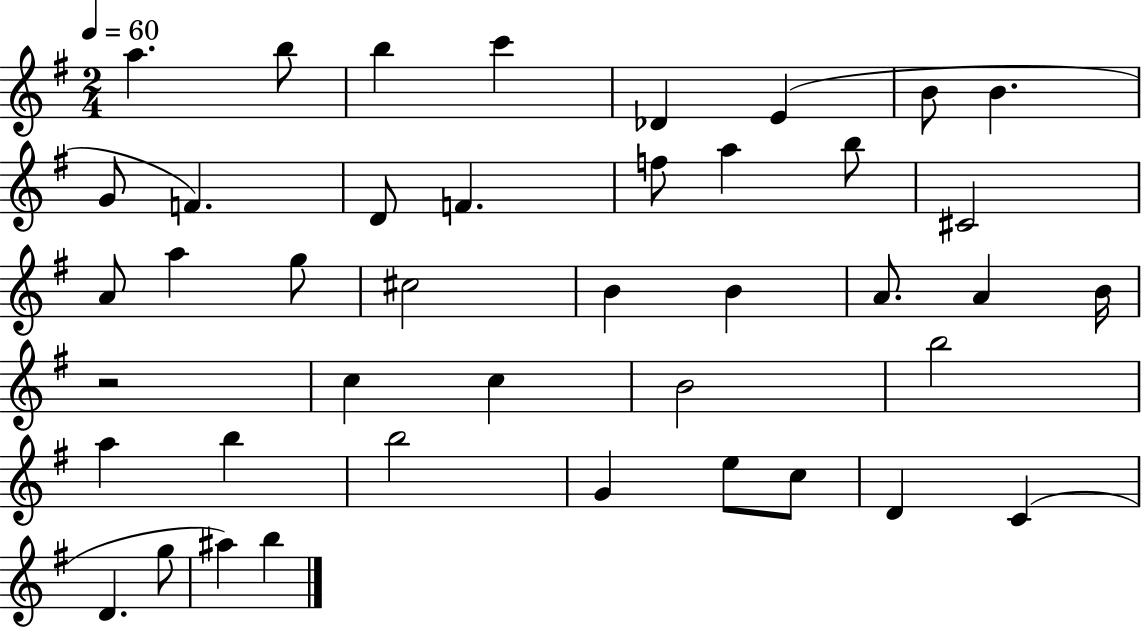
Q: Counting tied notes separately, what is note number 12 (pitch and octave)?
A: F4